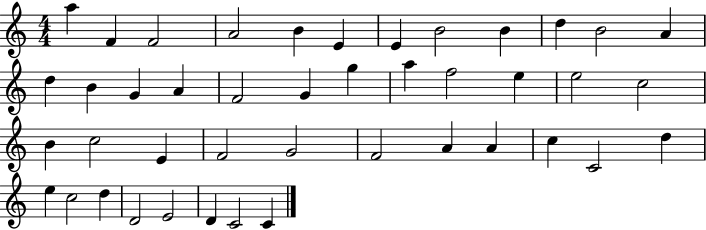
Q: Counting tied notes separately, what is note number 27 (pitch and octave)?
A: E4